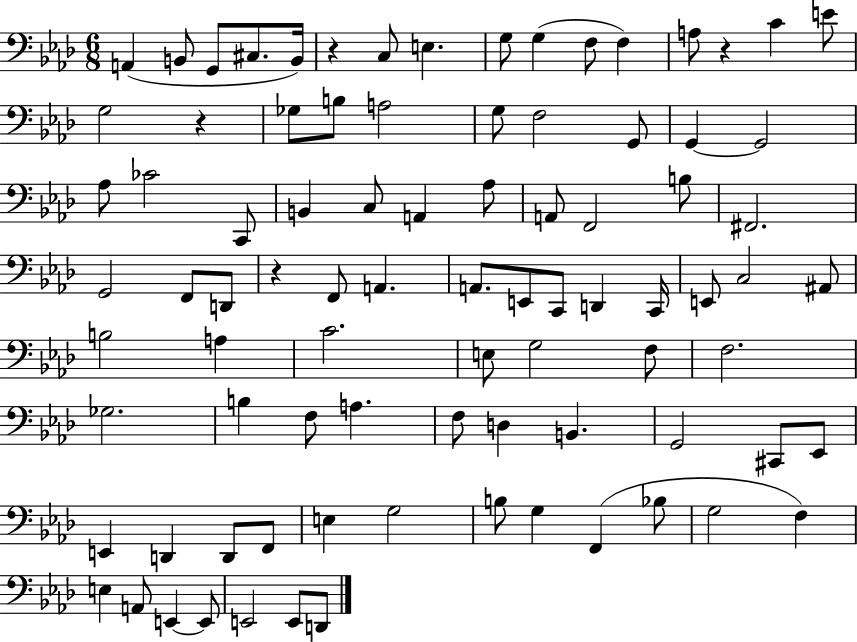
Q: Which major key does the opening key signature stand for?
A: Ab major